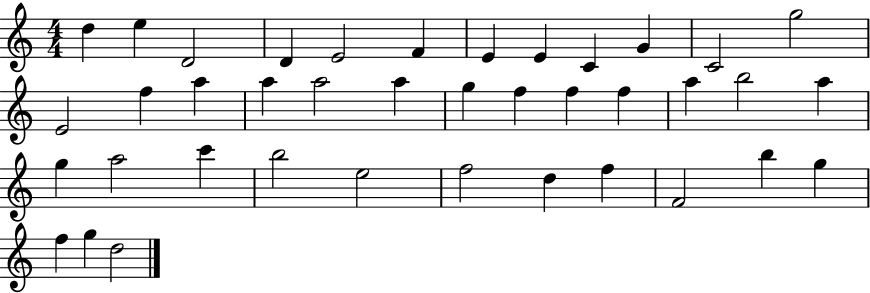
{
  \clef treble
  \numericTimeSignature
  \time 4/4
  \key c \major
  d''4 e''4 d'2 | d'4 e'2 f'4 | e'4 e'4 c'4 g'4 | c'2 g''2 | \break e'2 f''4 a''4 | a''4 a''2 a''4 | g''4 f''4 f''4 f''4 | a''4 b''2 a''4 | \break g''4 a''2 c'''4 | b''2 e''2 | f''2 d''4 f''4 | f'2 b''4 g''4 | \break f''4 g''4 d''2 | \bar "|."
}